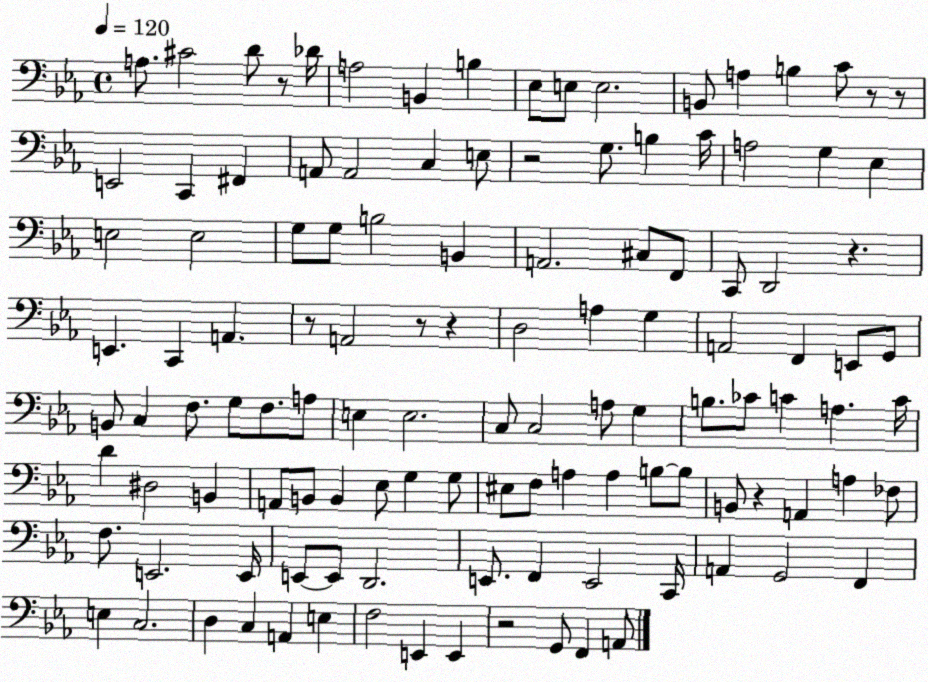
X:1
T:
M:C
L:1/8
Q:1/4=120
K:Eb clef=bass
=A,3/2 ^C4 D z _D/2 | =A,4 =B,,2 =B,2 | E, =E, =E,6 | =B,, =A,2 =B,2 C z z |
=E,,4 C,,2 ^F,,2 | =A,, =A,,4 C,2 =E, | z4 G,3/2 =B,2 C/2 | =A,4 G,2 E,2 |
=E,4 =E,4 | G, G, =B,4 =B,,2 | =A,,6 ^C, F,, | C,, D,,4 z3 |
=E,,3 C,,2 =A,,3 | z =A,,4 z z2 | D,4 =A,2 G,2 | =A,,4 F,,2 =E,, G,, |
=B,, C,2 F,3/2 G, F,3/2 =A, | =E,2 =E,6 | C, C,4 =A, G,2 | =B,3/2 _C =C2 =A,3 =C/2 |
D2 ^D,4 =B,,2 | =A,, =B,, =B,,2 E, G,2 G, | ^E, F, =A,2 =A,2 =B,- =B, | =B,, z2 =A,,2 =A,2 _F, |
F,3/2 =E,,6 =E,,/2 | =E,,- =E,, D,,6 | =E,,3/2 F,,2 =E,,4 C,,/2 | =A,,2 G,,4 F,,2 |
=E,2 C,6 | D,2 C,2 =A,,2 =E,2 | F,4 =E,,2 =E,,2 | z4 G,, F,,2 =A,, |]